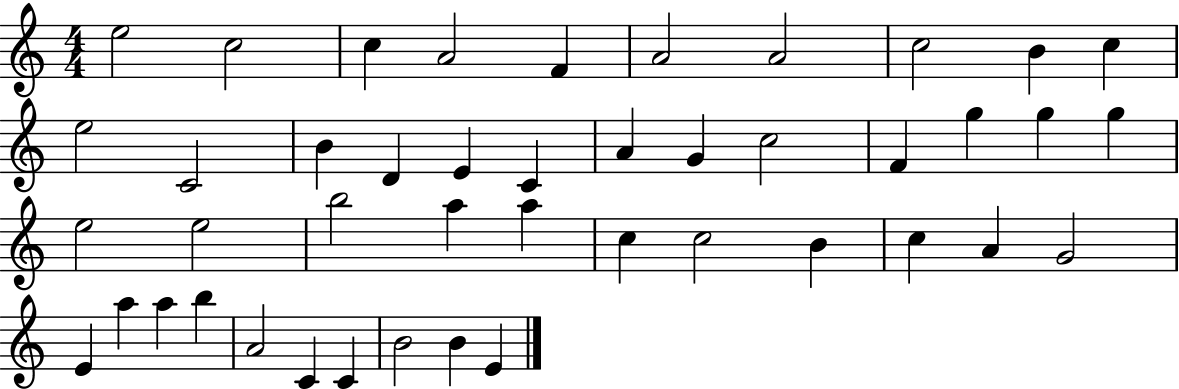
{
  \clef treble
  \numericTimeSignature
  \time 4/4
  \key c \major
  e''2 c''2 | c''4 a'2 f'4 | a'2 a'2 | c''2 b'4 c''4 | \break e''2 c'2 | b'4 d'4 e'4 c'4 | a'4 g'4 c''2 | f'4 g''4 g''4 g''4 | \break e''2 e''2 | b''2 a''4 a''4 | c''4 c''2 b'4 | c''4 a'4 g'2 | \break e'4 a''4 a''4 b''4 | a'2 c'4 c'4 | b'2 b'4 e'4 | \bar "|."
}